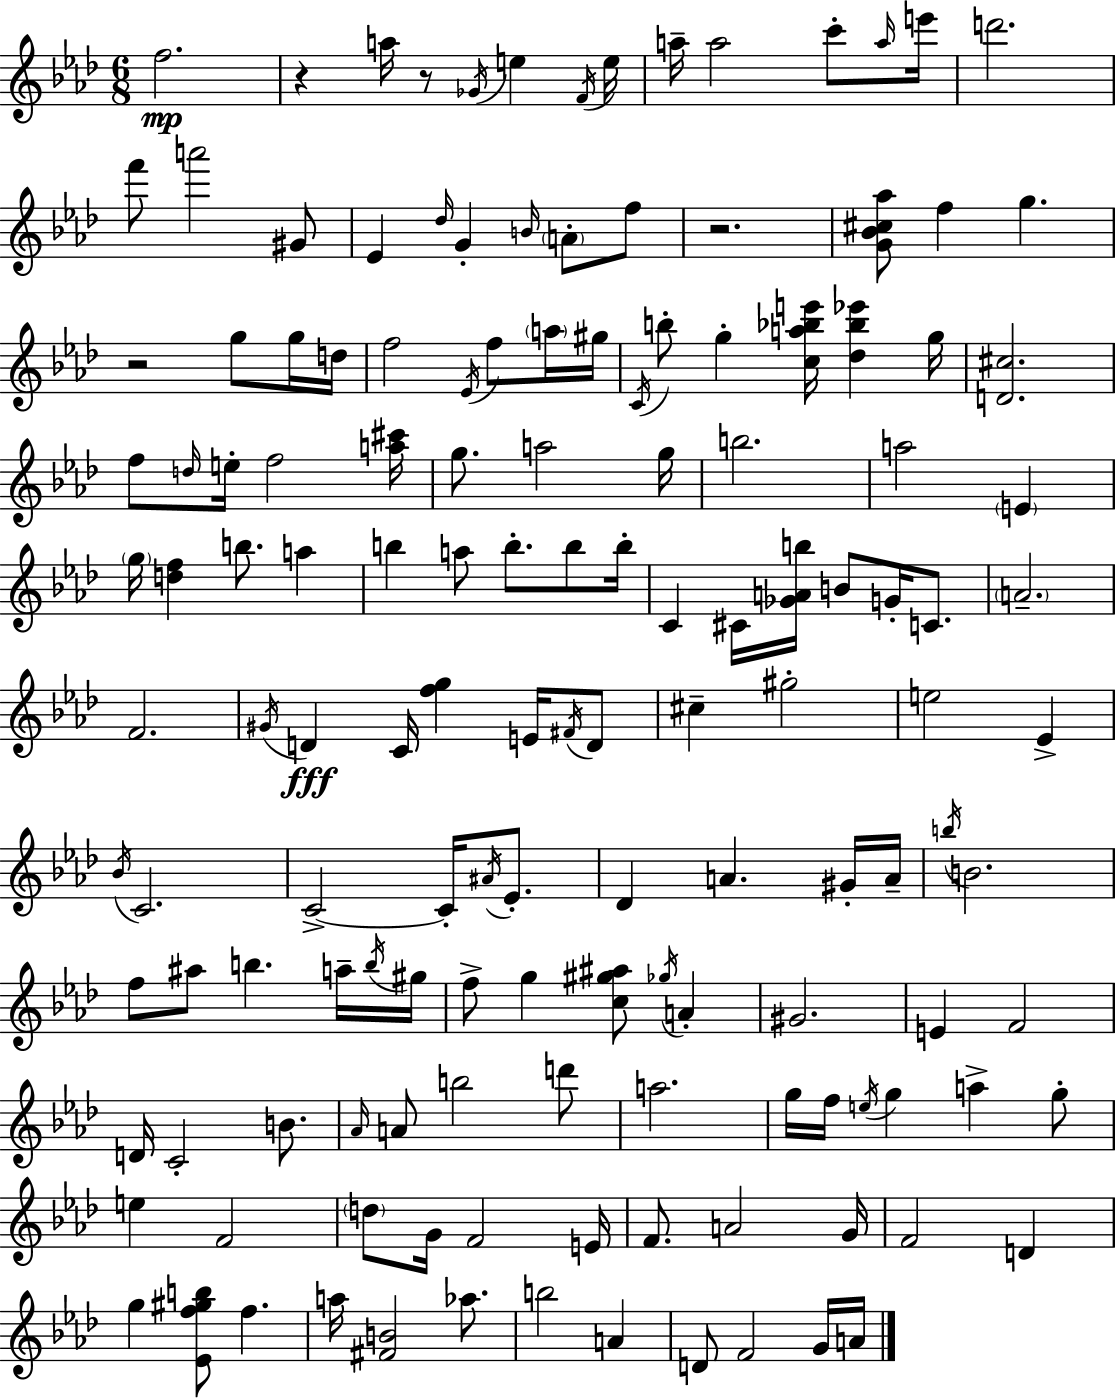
F5/h. R/q A5/s R/e {Gb4/s} E5/q {F4/s} E5/s A5/s A5/h C6/e {A5/s} E6/s D6/h. F6/e A6/h G#4/e Eb4/q {Db5/s} G4/q {B4/s} A4/e F5/e R/h. [G4,Bb4,C#5,Ab5]/e F5/q G5/q. R/h G5/e G5/s D5/s F5/h {Eb4/s} F5/e A5/s G#5/s {C4/s} B5/e G5/q [C5,A5,Bb5,E6]/s [Db5,Bb5,Eb6]/q G5/s [D4,C#5]/h. F5/e {D5/s} E5/s F5/h [A5,C#6]/s G5/e. A5/h G5/s B5/h. A5/h E4/q G5/s [D5,F5]/q B5/e. A5/q B5/q A5/e B5/e. B5/e B5/s C4/q C#4/s [Gb4,A4,B5]/s B4/e G4/s C4/e. A4/h. F4/h. {G#4/s} D4/q C4/s [F5,G5]/q E4/s {F#4/s} D4/e C#5/q G#5/h E5/h Eb4/q {Bb4/s} C4/h. C4/h C4/s {A#4/s} Eb4/e. Db4/q A4/q. G#4/s A4/s {B5/s} B4/h. F5/e A#5/e B5/q. A5/s {B5/s} G#5/s F5/e G5/q [C5,G#5,A#5]/e {Gb5/s} A4/q G#4/h. E4/q F4/h D4/s C4/h B4/e. {Ab4/s} A4/e B5/h D6/e A5/h. G5/s F5/s {E5/s} G5/q A5/q G5/e E5/q F4/h D5/e G4/s F4/h E4/s F4/e. A4/h G4/s F4/h D4/q G5/q [Eb4,F5,G#5,B5]/e F5/q. A5/s [F#4,B4]/h Ab5/e. B5/h A4/q D4/e F4/h G4/s A4/s